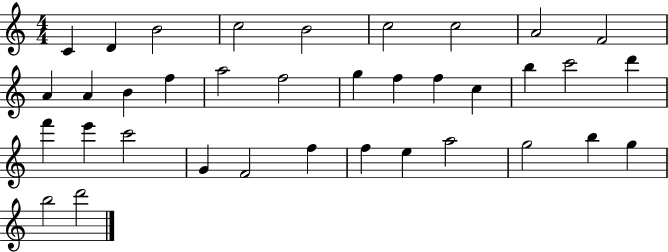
C4/q D4/q B4/h C5/h B4/h C5/h C5/h A4/h F4/h A4/q A4/q B4/q F5/q A5/h F5/h G5/q F5/q F5/q C5/q B5/q C6/h D6/q F6/q E6/q C6/h G4/q F4/h F5/q F5/q E5/q A5/h G5/h B5/q G5/q B5/h D6/h